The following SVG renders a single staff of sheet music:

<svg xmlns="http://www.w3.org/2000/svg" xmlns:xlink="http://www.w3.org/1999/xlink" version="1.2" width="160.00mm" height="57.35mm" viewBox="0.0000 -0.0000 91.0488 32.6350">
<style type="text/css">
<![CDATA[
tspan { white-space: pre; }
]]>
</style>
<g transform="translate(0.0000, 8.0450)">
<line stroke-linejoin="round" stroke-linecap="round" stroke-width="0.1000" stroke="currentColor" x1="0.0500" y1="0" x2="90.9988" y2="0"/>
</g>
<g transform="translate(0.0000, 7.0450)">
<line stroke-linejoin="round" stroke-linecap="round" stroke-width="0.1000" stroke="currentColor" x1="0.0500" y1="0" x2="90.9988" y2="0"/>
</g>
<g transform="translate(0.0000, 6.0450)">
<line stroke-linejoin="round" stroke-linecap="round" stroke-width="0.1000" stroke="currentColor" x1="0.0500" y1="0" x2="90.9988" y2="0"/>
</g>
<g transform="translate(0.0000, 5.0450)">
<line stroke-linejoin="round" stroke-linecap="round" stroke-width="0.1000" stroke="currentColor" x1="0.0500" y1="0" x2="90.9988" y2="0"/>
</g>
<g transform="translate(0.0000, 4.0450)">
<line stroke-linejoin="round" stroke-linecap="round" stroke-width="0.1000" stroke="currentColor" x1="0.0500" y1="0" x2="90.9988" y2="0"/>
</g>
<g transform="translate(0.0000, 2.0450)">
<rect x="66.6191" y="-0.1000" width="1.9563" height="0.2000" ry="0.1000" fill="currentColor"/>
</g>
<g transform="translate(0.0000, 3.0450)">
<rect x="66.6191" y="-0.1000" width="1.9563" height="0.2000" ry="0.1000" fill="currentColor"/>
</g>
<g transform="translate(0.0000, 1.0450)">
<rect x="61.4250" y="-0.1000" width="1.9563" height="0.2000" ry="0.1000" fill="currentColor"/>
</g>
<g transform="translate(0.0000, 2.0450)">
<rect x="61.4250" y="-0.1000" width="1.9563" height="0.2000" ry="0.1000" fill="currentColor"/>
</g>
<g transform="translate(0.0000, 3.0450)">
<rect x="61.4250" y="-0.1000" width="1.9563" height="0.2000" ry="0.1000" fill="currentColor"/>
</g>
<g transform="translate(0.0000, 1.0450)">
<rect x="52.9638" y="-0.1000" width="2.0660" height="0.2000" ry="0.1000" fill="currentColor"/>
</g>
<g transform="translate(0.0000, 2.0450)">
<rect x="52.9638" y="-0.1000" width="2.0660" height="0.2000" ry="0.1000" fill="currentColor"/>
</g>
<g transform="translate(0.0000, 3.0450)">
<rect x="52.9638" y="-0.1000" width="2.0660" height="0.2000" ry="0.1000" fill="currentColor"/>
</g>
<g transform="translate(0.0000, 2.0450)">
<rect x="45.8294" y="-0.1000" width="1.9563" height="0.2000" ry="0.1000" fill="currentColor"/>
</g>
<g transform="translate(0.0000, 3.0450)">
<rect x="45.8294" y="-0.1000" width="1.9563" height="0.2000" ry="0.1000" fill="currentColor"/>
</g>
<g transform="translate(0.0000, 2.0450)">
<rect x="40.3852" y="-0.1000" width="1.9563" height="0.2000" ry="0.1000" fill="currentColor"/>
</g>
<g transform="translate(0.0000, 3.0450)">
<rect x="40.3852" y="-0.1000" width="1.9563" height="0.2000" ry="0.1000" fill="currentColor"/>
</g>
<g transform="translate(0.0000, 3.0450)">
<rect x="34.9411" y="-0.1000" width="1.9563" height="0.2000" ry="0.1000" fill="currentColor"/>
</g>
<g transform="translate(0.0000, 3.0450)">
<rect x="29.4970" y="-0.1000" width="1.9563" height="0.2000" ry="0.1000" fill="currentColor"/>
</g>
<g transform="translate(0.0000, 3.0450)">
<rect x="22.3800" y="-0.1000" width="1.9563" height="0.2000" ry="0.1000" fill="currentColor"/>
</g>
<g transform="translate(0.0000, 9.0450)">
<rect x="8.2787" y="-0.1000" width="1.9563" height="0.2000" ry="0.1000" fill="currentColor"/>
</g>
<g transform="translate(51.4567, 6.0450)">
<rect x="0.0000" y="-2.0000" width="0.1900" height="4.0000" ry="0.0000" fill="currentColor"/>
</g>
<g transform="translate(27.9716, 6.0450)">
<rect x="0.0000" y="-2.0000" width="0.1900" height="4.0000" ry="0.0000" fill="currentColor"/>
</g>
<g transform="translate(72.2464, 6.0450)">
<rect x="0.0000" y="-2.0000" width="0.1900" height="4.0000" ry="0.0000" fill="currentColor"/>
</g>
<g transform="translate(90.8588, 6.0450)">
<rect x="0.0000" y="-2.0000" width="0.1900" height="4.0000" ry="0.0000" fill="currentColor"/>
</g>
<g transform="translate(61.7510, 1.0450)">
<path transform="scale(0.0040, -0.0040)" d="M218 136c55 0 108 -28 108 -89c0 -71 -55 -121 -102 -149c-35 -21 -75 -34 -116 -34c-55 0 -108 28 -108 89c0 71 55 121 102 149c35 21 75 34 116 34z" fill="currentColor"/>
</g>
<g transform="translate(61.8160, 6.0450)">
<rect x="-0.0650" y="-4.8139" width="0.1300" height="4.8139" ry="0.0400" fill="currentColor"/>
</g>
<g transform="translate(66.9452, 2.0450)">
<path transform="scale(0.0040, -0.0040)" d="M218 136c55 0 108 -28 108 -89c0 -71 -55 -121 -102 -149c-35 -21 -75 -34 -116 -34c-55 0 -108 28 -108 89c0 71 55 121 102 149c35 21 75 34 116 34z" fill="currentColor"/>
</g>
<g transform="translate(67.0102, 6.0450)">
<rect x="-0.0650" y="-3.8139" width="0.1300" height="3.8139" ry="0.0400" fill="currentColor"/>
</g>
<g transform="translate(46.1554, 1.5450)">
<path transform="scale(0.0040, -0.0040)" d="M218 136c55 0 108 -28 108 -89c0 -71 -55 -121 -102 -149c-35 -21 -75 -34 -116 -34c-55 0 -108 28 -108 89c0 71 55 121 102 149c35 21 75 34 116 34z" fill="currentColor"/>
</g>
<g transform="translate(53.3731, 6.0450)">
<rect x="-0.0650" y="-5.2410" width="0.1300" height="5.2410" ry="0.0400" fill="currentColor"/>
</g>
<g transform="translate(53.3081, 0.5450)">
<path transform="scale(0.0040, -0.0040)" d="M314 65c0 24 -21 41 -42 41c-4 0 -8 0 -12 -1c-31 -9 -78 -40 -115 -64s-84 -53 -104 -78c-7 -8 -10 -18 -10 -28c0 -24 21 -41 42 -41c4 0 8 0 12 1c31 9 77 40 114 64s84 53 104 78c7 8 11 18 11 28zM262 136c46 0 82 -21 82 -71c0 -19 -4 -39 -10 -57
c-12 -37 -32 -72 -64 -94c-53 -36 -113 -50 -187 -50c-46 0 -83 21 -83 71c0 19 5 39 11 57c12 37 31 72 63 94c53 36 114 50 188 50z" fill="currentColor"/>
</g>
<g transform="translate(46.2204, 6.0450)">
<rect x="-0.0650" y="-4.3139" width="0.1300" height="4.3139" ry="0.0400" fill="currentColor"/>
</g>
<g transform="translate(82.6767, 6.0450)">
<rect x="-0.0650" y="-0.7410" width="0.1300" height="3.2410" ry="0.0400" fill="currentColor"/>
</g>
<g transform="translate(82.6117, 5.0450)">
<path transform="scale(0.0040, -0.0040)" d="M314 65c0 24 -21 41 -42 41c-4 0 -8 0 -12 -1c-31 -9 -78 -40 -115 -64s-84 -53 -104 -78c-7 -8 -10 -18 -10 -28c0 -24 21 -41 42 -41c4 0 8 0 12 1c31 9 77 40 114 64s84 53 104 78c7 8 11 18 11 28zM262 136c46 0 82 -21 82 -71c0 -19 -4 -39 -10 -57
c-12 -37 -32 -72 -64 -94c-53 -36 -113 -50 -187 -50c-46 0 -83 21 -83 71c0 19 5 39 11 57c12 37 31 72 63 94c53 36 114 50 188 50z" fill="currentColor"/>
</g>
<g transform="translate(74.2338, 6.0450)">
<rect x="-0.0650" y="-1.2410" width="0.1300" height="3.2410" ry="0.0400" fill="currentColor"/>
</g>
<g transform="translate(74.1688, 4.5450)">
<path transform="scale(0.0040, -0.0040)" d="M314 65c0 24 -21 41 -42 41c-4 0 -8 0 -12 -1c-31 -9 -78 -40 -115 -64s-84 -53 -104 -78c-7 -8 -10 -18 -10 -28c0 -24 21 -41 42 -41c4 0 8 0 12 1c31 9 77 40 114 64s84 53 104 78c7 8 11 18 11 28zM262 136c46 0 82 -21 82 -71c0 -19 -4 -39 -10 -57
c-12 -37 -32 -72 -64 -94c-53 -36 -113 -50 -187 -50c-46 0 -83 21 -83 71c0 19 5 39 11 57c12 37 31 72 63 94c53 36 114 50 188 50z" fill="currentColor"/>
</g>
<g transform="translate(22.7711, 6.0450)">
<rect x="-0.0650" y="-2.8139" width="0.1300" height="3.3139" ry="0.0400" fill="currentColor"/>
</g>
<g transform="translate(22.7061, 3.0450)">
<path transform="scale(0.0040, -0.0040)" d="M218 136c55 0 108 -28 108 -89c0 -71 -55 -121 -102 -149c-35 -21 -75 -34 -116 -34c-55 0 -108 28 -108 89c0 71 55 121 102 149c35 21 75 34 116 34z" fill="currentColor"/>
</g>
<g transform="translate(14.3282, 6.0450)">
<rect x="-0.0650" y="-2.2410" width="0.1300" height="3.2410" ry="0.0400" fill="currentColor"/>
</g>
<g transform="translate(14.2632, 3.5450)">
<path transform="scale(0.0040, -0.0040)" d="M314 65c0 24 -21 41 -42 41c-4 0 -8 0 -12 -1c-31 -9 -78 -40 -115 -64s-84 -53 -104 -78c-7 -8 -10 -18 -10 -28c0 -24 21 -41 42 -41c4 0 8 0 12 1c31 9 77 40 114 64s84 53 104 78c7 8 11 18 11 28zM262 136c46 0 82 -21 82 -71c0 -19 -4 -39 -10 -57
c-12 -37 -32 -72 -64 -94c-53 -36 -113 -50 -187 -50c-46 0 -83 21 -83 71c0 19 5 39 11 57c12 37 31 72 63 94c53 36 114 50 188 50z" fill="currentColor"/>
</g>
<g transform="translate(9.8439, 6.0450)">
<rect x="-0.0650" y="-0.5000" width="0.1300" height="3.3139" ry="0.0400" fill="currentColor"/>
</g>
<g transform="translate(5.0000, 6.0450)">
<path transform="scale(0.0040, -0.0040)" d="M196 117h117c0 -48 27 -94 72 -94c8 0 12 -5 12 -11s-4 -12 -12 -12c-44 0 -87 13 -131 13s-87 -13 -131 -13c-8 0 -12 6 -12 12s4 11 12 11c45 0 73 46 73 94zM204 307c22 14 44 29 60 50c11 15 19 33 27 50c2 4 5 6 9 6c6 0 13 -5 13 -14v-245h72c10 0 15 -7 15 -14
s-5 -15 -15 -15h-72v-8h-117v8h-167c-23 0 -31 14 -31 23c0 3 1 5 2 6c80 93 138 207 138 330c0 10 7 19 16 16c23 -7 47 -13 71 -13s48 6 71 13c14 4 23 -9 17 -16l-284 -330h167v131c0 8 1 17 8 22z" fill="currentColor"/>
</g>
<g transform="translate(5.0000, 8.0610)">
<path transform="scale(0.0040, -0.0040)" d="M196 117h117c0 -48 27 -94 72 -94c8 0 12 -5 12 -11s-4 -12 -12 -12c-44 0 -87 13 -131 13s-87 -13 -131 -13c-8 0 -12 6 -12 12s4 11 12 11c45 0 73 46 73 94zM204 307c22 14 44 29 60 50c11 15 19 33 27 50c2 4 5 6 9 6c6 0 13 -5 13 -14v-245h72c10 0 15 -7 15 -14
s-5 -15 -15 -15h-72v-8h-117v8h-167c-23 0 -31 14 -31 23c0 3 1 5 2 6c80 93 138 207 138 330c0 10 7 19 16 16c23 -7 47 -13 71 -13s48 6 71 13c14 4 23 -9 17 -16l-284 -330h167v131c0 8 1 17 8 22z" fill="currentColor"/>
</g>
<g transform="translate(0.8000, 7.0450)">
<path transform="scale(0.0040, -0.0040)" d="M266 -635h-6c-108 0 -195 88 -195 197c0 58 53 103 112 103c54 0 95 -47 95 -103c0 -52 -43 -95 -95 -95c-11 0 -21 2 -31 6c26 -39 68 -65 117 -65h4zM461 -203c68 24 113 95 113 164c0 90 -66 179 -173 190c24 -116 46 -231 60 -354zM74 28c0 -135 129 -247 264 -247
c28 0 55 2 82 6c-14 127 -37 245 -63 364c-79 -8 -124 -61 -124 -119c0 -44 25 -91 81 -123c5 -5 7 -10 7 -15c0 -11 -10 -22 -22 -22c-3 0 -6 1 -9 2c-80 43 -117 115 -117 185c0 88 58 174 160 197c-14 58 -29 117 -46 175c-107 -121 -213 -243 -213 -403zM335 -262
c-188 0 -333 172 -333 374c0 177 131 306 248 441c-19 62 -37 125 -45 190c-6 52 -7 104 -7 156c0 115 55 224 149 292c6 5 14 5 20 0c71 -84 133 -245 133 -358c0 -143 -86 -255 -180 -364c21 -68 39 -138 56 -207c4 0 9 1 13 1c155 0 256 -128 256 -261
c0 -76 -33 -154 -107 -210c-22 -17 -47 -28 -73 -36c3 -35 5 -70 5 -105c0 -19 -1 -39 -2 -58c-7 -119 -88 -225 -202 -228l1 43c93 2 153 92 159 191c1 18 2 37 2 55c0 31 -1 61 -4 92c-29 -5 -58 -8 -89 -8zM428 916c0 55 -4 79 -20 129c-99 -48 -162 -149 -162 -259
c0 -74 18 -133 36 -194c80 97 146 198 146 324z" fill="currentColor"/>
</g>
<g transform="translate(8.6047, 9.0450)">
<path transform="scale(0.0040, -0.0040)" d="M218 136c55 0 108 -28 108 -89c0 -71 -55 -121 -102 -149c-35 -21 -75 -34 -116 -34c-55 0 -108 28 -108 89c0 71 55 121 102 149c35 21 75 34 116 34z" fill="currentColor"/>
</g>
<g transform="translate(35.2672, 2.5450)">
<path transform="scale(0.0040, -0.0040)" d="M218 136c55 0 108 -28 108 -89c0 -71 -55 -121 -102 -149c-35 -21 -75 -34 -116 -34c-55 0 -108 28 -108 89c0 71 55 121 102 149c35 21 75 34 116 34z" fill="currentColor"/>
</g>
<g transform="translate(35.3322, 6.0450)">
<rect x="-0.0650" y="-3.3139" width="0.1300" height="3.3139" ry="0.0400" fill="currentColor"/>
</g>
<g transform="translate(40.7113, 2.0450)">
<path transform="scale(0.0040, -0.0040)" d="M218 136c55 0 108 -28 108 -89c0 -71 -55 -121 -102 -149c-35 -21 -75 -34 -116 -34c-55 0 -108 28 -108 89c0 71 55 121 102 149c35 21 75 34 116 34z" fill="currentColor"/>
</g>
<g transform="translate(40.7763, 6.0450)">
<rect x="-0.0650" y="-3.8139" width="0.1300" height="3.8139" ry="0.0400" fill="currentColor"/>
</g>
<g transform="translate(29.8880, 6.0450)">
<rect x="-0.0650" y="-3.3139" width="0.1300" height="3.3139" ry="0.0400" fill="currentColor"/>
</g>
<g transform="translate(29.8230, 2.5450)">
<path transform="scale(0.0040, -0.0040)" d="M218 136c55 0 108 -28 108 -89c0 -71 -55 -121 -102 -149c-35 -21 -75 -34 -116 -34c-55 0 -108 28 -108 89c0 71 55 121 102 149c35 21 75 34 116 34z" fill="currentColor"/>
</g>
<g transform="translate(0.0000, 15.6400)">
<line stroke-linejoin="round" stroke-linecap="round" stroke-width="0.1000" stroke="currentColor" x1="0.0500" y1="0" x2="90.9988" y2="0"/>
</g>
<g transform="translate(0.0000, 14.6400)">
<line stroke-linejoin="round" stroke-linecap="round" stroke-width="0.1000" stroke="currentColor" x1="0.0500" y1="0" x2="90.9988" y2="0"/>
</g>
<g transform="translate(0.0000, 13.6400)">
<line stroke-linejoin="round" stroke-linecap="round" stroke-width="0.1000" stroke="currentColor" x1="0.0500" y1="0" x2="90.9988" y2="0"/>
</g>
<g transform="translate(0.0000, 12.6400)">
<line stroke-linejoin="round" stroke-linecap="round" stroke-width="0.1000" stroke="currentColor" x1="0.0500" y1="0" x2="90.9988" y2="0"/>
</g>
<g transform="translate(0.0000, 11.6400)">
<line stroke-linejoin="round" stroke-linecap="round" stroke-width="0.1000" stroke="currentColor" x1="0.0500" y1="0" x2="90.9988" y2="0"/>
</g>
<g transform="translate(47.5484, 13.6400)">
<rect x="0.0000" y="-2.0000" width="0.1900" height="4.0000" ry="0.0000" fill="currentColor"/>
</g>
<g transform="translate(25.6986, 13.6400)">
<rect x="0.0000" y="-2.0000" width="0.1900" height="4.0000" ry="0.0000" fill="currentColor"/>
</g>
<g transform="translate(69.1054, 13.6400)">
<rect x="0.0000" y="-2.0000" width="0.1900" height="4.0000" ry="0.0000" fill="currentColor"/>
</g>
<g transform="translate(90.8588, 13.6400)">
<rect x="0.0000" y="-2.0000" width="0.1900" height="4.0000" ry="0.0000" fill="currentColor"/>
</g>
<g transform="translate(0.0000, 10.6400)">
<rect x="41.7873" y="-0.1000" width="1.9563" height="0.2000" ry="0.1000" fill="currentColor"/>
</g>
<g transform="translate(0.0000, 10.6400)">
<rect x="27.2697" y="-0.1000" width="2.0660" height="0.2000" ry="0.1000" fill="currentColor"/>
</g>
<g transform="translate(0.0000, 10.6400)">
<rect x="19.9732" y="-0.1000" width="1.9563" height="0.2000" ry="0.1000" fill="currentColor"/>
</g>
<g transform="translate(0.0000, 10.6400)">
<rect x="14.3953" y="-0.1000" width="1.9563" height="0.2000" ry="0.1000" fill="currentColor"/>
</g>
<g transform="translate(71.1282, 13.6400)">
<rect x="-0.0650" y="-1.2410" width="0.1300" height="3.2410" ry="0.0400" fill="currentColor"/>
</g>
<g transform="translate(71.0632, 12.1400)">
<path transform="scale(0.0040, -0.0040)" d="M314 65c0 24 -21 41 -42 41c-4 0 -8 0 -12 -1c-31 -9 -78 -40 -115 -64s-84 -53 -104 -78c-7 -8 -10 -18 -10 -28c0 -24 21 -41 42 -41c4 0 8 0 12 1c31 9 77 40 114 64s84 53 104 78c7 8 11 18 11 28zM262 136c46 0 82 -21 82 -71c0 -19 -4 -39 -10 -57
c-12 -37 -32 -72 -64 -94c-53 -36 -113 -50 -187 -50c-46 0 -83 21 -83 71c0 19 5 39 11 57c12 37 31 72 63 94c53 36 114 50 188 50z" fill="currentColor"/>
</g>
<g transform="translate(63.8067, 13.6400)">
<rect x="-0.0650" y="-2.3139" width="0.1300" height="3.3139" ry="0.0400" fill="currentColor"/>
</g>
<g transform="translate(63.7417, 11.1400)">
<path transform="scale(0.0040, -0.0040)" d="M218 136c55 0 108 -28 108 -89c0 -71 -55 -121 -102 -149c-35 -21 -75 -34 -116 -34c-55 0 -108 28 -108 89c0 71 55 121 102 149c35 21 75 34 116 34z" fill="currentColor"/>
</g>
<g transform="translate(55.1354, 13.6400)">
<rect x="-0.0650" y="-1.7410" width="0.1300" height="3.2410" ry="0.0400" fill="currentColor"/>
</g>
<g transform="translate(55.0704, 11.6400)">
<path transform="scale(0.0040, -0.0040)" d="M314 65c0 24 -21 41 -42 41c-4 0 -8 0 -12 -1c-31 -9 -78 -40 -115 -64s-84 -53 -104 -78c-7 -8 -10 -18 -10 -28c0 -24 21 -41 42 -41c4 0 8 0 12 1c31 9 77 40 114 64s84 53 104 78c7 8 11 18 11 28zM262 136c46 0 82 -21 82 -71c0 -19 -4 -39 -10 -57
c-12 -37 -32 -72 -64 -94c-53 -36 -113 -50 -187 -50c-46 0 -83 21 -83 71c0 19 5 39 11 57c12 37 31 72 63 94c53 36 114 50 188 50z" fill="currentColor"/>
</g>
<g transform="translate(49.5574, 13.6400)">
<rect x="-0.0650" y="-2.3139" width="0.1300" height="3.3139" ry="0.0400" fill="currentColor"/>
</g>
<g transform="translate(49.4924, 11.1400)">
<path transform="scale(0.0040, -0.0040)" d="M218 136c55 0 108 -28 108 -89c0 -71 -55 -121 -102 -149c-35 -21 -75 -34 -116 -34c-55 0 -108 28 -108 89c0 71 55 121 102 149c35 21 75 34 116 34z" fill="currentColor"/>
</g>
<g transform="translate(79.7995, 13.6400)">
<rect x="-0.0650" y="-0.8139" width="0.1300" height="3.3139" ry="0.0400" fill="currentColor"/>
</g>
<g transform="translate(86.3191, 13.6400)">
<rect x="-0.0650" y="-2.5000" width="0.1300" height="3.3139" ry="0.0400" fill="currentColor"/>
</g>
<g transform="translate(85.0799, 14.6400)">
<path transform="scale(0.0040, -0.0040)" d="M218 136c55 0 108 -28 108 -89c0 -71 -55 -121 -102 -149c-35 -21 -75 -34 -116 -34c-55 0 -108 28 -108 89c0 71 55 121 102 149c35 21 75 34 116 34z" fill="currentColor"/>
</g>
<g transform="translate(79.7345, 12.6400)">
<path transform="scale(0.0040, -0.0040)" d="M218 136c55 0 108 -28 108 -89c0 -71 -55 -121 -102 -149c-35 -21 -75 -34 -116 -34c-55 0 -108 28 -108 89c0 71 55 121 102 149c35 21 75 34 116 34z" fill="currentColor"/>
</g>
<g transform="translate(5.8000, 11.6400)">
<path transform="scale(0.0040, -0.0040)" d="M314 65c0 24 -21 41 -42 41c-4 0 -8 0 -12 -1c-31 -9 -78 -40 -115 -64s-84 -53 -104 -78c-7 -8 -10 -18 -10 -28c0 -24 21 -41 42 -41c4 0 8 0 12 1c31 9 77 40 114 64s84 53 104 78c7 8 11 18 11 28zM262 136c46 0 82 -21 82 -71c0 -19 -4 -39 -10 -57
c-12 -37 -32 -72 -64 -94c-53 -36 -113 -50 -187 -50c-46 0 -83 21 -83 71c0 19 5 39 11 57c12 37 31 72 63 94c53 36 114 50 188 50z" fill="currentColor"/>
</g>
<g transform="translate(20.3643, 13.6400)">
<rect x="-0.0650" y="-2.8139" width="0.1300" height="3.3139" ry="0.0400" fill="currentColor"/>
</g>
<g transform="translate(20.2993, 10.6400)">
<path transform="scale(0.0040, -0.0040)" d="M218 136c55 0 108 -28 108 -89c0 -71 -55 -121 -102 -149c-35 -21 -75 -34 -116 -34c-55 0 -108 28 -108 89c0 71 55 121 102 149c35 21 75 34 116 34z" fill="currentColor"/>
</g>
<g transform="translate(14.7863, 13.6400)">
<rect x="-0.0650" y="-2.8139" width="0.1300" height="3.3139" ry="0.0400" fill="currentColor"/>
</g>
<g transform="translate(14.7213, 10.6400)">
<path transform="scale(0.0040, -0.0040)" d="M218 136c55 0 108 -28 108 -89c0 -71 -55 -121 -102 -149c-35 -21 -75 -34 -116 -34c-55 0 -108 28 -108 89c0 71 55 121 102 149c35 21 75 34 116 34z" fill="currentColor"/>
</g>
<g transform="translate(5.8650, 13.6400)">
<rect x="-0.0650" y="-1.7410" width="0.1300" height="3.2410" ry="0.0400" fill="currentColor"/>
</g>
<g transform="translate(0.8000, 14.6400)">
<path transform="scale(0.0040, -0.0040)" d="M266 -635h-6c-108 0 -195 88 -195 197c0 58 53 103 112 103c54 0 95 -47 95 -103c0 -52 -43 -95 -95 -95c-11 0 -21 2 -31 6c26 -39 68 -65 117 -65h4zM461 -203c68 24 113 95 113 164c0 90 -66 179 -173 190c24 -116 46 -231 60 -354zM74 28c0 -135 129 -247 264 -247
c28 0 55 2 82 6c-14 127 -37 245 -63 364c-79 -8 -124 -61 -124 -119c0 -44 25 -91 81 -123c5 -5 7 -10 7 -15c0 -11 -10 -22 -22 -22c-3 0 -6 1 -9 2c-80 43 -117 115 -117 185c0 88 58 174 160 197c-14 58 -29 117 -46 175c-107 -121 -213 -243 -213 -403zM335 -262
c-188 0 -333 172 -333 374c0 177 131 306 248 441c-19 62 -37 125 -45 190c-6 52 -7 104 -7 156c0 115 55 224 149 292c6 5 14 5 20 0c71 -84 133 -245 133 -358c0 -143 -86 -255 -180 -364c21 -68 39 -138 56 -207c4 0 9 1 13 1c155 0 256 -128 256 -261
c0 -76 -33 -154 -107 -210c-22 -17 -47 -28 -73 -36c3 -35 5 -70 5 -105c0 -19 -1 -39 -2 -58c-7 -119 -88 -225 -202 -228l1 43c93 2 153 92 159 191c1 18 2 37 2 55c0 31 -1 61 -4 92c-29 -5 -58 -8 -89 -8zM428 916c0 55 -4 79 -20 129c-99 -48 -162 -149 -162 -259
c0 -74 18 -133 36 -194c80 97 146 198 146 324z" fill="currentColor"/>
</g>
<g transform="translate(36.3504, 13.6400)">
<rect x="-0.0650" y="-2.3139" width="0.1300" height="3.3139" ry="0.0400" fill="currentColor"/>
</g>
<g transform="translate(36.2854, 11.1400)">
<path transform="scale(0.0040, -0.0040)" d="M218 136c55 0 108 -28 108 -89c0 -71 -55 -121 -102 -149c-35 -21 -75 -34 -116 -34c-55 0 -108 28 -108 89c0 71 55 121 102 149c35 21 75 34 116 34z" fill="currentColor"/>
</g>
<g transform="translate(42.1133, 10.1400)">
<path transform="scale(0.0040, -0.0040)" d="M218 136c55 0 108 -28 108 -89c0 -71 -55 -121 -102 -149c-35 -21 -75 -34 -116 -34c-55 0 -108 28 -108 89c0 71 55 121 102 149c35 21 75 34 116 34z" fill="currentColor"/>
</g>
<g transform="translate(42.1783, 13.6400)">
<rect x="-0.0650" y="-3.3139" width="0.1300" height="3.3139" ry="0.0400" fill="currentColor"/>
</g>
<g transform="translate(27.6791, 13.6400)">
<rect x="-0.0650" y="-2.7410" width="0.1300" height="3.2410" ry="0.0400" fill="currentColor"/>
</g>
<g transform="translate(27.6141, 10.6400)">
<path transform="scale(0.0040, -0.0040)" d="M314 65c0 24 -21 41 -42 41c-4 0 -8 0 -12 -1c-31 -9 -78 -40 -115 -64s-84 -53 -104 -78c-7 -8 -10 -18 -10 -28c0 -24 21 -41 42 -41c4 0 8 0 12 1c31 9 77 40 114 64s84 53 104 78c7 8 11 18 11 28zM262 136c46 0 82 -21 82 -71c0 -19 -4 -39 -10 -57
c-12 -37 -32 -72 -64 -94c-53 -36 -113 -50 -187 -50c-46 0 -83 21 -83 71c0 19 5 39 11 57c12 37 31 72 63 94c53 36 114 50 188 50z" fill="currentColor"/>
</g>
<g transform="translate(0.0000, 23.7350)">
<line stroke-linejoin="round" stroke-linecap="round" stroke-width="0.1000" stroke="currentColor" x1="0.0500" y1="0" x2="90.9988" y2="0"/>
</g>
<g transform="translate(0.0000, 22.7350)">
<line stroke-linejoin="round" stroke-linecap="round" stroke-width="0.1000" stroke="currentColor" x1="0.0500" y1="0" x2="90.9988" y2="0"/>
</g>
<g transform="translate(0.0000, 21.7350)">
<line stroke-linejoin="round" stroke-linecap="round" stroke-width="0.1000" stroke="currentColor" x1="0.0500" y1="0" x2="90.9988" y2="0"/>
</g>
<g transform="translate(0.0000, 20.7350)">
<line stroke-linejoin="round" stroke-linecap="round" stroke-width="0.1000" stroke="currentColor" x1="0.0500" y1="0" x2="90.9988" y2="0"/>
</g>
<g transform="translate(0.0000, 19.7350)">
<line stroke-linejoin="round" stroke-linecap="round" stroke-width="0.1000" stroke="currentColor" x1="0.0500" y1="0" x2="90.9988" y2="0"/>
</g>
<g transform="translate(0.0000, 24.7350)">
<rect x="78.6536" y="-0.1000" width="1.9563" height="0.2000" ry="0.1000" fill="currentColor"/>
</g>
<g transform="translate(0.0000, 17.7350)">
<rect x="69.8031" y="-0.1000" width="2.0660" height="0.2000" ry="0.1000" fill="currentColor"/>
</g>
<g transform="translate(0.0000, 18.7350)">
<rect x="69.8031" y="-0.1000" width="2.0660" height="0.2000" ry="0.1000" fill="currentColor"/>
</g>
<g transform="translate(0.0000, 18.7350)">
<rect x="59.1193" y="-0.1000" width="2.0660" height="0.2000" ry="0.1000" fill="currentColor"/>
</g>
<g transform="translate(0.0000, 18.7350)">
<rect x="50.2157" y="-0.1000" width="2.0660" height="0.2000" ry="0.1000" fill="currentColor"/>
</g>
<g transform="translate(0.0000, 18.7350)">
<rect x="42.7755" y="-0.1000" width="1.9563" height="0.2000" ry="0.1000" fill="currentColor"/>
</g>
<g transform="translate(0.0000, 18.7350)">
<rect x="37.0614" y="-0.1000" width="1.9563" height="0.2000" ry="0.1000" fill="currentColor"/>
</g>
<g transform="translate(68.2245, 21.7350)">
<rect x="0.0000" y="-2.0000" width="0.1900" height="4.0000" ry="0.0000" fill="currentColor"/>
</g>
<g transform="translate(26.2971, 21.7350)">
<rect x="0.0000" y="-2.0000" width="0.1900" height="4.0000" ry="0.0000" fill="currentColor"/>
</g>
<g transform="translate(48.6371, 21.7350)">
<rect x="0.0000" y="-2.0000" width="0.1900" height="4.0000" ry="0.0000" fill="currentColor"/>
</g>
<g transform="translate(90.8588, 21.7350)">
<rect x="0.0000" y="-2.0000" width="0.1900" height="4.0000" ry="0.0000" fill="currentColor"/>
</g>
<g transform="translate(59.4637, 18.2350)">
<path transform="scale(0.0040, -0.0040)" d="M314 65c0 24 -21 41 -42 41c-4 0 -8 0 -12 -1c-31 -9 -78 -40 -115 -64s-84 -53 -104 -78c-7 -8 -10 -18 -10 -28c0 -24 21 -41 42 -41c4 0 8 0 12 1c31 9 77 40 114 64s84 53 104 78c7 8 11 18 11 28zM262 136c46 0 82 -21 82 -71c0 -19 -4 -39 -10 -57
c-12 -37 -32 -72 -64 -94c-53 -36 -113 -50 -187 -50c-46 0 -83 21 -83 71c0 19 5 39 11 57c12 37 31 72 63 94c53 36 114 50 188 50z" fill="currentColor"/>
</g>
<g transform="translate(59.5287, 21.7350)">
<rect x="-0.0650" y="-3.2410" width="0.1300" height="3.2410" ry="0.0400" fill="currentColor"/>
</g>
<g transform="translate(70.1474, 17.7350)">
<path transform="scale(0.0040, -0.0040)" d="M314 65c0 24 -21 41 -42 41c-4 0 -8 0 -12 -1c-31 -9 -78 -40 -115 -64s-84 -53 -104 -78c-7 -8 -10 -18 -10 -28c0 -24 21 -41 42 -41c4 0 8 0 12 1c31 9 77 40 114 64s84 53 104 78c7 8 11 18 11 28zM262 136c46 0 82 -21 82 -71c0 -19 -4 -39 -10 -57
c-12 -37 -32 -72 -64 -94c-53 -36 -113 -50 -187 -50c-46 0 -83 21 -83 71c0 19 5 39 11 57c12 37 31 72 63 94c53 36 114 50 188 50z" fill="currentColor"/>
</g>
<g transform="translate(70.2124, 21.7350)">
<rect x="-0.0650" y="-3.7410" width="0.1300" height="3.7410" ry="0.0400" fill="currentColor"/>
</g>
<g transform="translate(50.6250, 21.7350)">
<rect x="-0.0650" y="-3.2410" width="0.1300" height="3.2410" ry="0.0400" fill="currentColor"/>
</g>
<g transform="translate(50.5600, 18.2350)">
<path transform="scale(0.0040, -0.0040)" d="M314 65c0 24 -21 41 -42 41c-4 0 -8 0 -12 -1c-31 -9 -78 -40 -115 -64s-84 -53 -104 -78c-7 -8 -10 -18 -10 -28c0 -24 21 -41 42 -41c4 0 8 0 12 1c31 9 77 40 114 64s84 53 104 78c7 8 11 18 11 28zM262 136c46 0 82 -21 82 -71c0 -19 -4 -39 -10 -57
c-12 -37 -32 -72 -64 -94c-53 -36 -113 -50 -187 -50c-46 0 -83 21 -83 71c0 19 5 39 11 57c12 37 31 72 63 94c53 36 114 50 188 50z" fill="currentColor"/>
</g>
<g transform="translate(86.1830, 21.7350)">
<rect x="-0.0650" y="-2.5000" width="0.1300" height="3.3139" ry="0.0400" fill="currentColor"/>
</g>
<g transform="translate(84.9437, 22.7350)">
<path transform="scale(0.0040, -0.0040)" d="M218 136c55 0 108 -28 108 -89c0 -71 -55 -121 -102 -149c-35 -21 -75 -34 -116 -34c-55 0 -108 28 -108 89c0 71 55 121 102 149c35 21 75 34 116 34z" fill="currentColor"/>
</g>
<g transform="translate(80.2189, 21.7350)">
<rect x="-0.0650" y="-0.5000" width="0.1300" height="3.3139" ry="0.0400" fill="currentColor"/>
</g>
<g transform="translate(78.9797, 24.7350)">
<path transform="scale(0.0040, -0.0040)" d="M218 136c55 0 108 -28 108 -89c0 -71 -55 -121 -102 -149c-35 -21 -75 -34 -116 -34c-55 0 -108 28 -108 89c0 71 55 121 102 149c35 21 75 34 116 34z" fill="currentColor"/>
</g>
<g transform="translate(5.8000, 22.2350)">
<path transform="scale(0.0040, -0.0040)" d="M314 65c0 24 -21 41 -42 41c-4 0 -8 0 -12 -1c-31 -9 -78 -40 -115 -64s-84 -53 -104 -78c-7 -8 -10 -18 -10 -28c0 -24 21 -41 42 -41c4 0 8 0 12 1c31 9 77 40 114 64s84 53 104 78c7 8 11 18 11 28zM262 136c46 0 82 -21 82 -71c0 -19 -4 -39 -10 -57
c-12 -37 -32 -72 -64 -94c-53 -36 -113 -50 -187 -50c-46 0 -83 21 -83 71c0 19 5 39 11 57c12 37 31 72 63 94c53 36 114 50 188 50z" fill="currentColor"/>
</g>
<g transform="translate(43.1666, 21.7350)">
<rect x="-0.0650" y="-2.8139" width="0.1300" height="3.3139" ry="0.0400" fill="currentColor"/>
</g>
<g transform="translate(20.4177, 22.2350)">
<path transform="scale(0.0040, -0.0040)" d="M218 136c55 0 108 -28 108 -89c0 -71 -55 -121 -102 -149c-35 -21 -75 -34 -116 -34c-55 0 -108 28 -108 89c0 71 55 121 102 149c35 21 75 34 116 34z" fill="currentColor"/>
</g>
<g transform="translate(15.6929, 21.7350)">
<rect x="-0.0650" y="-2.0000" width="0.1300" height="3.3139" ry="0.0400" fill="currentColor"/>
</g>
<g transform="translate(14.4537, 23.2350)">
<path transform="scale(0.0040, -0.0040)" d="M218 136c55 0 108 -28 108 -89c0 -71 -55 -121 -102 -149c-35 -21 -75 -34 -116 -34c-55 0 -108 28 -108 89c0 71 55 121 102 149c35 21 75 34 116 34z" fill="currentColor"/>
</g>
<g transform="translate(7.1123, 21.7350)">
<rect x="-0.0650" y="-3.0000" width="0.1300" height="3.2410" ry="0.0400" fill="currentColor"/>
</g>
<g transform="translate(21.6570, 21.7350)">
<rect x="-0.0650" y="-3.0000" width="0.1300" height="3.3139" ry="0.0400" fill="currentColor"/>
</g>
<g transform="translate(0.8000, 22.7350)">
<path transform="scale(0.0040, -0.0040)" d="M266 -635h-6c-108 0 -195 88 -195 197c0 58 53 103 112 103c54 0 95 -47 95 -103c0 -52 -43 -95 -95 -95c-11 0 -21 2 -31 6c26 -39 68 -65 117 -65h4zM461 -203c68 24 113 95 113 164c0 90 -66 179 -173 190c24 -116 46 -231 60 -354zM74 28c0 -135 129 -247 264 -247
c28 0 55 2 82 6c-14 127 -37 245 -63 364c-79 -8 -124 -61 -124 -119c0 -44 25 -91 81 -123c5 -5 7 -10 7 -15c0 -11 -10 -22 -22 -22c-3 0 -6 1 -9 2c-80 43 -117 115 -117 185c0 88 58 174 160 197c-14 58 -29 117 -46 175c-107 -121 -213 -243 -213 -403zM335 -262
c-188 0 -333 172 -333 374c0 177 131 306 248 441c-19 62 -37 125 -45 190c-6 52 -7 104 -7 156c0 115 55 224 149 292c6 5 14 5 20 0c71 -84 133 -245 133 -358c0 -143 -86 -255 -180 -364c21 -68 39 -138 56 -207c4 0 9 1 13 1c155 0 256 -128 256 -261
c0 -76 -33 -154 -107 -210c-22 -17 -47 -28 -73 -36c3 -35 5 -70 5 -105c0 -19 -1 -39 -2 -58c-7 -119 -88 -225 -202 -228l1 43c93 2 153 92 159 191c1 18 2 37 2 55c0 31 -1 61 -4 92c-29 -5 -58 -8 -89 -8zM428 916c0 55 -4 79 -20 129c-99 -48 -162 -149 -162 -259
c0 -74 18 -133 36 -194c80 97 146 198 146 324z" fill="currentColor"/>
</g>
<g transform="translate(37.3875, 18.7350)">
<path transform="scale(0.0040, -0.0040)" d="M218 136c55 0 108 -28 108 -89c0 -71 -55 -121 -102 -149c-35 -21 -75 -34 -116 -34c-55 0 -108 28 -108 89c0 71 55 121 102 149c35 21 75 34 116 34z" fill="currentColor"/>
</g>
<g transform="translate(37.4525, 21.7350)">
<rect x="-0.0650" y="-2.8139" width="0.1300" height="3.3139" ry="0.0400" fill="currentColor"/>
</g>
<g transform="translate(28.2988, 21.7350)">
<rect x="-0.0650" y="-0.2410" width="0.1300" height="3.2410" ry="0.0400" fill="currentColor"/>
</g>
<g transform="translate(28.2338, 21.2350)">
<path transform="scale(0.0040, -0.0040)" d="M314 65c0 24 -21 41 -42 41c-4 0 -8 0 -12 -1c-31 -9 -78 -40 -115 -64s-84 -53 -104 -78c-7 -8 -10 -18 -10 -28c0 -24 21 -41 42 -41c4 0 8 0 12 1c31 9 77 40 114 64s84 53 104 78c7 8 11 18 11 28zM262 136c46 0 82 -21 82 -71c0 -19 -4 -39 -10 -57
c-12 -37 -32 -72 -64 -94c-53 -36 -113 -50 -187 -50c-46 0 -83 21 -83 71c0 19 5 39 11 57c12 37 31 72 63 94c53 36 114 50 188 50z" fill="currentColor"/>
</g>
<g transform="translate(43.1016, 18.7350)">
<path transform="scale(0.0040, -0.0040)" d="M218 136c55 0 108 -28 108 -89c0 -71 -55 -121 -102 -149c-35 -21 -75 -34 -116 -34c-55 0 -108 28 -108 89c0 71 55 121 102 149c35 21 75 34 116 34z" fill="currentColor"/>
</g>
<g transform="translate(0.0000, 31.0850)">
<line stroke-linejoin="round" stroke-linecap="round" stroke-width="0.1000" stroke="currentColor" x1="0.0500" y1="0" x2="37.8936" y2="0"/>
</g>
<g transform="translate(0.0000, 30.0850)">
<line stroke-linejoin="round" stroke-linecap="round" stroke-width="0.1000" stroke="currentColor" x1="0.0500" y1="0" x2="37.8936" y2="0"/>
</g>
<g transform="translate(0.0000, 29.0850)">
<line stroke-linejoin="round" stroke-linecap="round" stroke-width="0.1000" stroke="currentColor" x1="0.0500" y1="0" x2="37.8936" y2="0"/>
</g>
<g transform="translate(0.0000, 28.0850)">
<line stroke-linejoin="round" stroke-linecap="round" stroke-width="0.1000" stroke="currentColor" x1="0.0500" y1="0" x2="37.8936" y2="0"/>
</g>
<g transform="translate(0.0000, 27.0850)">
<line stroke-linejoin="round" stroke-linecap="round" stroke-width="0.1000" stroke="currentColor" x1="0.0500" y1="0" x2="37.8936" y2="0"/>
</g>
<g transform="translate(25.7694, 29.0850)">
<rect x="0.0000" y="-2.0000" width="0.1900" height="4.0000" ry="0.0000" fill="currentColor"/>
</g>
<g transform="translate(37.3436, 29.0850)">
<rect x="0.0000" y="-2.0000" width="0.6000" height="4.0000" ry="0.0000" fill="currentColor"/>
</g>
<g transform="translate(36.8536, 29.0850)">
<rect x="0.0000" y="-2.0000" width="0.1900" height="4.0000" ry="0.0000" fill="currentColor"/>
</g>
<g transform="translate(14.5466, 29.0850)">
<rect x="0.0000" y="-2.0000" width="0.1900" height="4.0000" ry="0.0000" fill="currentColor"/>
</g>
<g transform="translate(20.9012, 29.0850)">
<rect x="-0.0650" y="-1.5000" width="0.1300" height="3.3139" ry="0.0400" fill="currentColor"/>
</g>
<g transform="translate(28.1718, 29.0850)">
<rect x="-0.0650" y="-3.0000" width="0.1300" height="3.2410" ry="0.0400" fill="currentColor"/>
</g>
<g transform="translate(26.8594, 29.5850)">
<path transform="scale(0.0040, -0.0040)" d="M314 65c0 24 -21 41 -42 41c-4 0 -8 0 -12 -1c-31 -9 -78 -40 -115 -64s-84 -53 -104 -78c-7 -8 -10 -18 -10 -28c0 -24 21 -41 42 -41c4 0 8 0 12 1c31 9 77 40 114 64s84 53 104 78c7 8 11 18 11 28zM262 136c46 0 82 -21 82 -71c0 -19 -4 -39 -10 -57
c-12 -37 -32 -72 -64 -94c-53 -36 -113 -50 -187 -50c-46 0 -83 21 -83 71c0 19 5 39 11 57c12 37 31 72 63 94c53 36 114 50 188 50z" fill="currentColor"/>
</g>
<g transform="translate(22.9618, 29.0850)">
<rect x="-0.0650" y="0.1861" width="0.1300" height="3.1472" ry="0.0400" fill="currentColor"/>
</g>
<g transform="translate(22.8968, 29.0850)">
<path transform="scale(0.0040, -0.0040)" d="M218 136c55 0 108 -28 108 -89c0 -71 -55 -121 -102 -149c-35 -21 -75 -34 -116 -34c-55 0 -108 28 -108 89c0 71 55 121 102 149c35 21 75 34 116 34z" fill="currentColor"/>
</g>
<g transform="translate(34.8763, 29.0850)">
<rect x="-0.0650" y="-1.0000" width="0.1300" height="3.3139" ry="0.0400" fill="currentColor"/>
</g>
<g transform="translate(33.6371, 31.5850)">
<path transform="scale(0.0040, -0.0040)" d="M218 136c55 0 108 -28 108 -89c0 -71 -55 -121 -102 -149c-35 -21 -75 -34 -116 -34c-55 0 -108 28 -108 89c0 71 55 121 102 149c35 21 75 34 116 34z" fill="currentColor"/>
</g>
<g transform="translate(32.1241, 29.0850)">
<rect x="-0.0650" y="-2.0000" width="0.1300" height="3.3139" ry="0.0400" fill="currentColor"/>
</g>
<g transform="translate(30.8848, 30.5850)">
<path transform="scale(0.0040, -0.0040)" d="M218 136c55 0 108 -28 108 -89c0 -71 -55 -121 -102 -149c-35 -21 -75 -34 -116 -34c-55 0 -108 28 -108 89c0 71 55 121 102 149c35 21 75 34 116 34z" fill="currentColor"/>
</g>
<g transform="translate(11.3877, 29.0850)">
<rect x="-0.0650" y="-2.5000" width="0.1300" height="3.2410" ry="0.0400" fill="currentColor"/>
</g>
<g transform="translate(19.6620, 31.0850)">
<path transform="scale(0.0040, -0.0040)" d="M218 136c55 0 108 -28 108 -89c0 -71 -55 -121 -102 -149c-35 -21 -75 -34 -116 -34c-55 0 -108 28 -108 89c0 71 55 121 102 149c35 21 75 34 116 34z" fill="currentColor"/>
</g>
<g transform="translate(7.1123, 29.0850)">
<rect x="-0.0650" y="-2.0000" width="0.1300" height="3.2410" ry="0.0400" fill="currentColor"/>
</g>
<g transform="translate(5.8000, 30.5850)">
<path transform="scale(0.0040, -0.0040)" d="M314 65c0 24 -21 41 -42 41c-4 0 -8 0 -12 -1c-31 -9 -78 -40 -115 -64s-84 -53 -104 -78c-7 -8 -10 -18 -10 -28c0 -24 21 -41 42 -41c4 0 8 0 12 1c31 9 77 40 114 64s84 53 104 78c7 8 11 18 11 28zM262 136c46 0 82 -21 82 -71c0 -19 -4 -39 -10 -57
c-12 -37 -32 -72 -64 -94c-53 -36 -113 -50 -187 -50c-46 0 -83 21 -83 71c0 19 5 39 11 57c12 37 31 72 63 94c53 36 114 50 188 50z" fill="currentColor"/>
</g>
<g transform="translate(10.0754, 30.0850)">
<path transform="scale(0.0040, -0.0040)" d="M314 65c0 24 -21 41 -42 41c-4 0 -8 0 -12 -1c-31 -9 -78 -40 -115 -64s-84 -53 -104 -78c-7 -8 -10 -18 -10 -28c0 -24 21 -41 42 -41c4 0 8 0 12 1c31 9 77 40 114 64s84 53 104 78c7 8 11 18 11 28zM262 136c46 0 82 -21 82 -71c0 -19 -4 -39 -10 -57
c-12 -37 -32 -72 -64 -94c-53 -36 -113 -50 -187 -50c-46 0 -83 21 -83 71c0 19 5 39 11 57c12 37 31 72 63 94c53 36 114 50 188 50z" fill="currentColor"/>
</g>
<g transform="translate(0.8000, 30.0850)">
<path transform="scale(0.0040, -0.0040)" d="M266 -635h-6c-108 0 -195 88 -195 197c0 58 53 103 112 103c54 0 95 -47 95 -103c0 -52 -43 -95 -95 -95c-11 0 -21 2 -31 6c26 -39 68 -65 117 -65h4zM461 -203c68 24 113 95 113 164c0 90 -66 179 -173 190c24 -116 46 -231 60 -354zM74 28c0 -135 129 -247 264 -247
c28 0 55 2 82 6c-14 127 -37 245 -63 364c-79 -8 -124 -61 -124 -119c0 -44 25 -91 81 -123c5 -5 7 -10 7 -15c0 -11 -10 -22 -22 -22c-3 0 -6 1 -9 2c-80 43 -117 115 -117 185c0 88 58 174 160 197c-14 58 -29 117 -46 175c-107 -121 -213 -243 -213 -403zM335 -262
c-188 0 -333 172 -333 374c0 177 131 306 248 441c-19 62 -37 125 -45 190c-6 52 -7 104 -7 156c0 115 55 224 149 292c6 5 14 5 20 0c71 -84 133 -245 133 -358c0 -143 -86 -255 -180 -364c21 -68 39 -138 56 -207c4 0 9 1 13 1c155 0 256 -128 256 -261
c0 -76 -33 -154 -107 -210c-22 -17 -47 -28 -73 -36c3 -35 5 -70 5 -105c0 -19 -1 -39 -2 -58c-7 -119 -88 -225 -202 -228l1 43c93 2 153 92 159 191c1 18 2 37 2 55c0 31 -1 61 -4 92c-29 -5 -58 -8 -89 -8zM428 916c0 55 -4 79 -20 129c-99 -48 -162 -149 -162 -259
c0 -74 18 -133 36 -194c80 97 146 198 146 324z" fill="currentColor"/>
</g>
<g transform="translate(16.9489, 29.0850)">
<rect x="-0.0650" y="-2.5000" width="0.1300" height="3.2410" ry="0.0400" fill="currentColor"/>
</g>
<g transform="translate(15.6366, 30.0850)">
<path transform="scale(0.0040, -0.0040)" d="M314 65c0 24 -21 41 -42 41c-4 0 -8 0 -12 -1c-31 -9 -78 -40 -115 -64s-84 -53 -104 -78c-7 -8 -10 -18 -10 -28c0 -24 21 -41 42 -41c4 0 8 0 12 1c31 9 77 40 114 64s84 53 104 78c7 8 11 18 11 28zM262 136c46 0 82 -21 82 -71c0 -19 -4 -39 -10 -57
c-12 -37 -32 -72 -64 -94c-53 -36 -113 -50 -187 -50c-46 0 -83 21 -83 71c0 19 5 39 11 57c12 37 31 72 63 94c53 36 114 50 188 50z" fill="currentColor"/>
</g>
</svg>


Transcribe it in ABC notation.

X:1
T:
M:4/4
L:1/8
K:C
C2 g4 a2 | b2 b2 c'2 d'2 | f'4 e'2 c'2 | e4 d4 |
f4 a2 a2 | a4 g2 b2 | g2 f4 g2 | e4 d2 G2 |
A4 F2 A2 | c4 a2 a2 | b4 b4 | c'4 C2 G2 |
F4 G4 | G4 E2 B2 | A4 F2 D2 |]